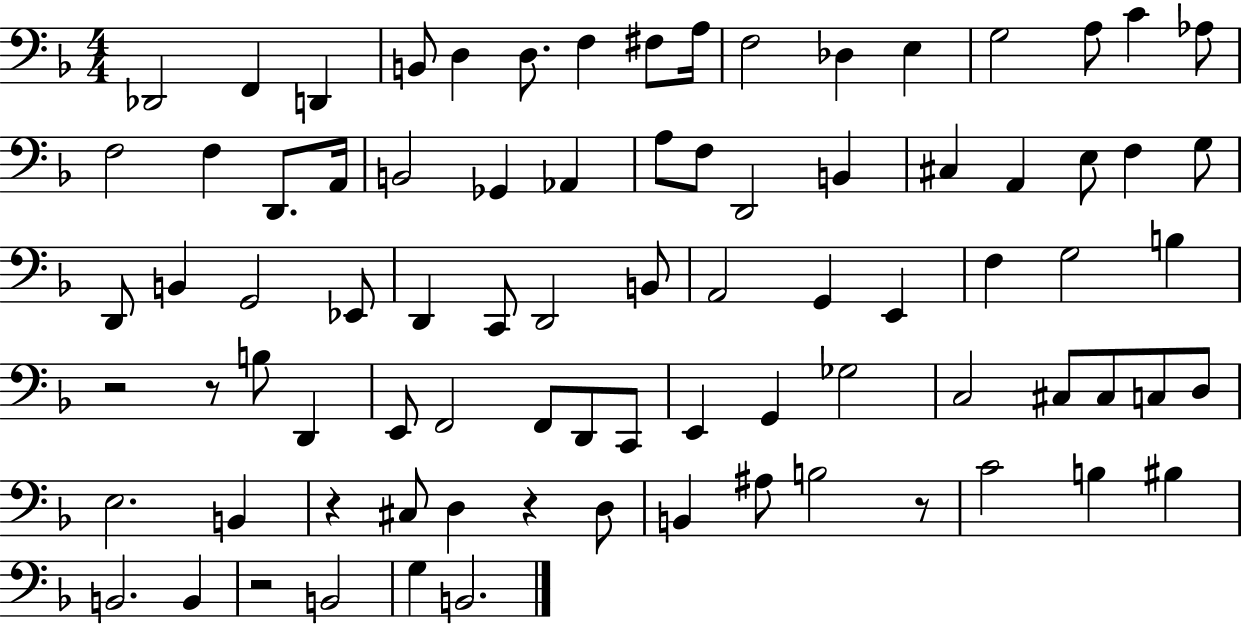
{
  \clef bass
  \numericTimeSignature
  \time 4/4
  \key f \major
  des,2 f,4 d,4 | b,8 d4 d8. f4 fis8 a16 | f2 des4 e4 | g2 a8 c'4 aes8 | \break f2 f4 d,8. a,16 | b,2 ges,4 aes,4 | a8 f8 d,2 b,4 | cis4 a,4 e8 f4 g8 | \break d,8 b,4 g,2 ees,8 | d,4 c,8 d,2 b,8 | a,2 g,4 e,4 | f4 g2 b4 | \break r2 r8 b8 d,4 | e,8 f,2 f,8 d,8 c,8 | e,4 g,4 ges2 | c2 cis8 cis8 c8 d8 | \break e2. b,4 | r4 cis8 d4 r4 d8 | b,4 ais8 b2 r8 | c'2 b4 bis4 | \break b,2. b,4 | r2 b,2 | g4 b,2. | \bar "|."
}